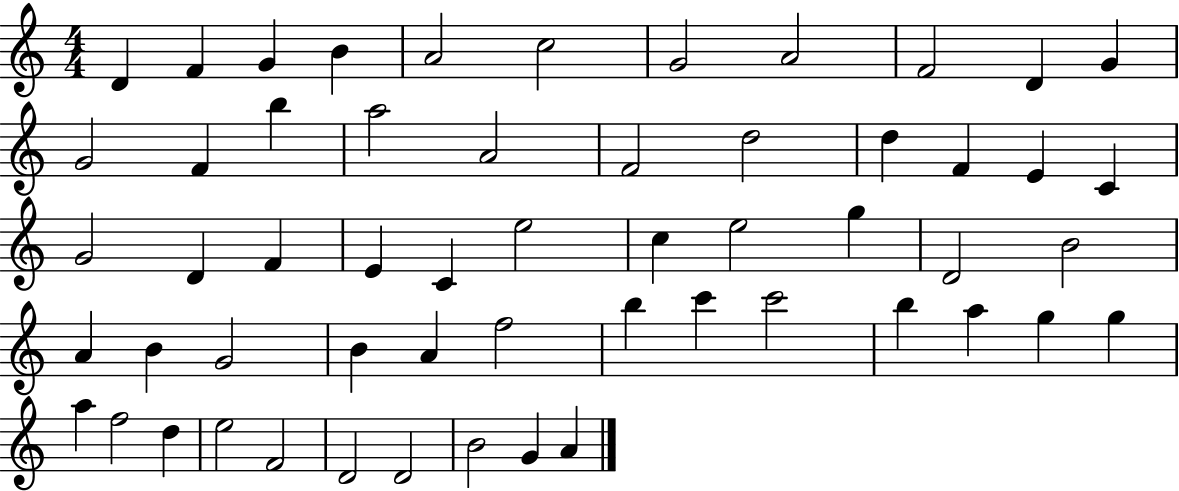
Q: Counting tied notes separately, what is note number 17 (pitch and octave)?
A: F4